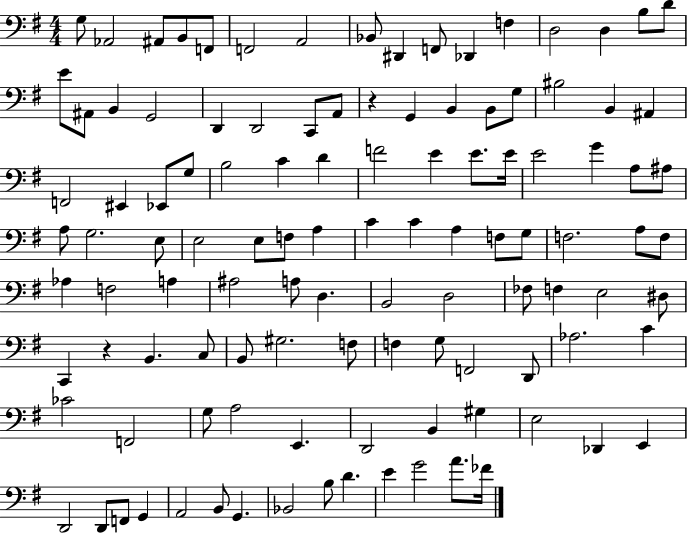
G3/e Ab2/h A#2/e B2/e F2/e F2/h A2/h Bb2/e D#2/q F2/e Db2/q F3/q D3/h D3/q B3/e D4/e E4/e A#2/e B2/q G2/h D2/q D2/h C2/e A2/e R/q G2/q B2/q B2/e G3/e B#3/h B2/q A#2/q F2/h E#2/q Eb2/e G3/e B3/h C4/q D4/q F4/h E4/q E4/e. E4/s E4/h G4/q A3/e A#3/e A3/e G3/h. E3/e E3/h E3/e F3/e A3/q C4/q C4/q A3/q F3/e G3/e F3/h. A3/e F3/e Ab3/q F3/h A3/q A#3/h A3/e D3/q. B2/h D3/h Fb3/e F3/q E3/h D#3/e C2/q R/q B2/q. C3/e B2/e G#3/h. F3/e F3/q G3/e F2/h D2/e Ab3/h. C4/q Cb4/h F2/h G3/e A3/h E2/q. D2/h B2/q G#3/q E3/h Db2/q E2/q D2/h D2/e F2/e G2/q A2/h B2/e G2/q. Bb2/h B3/e D4/q. E4/q G4/h A4/e. Fb4/s